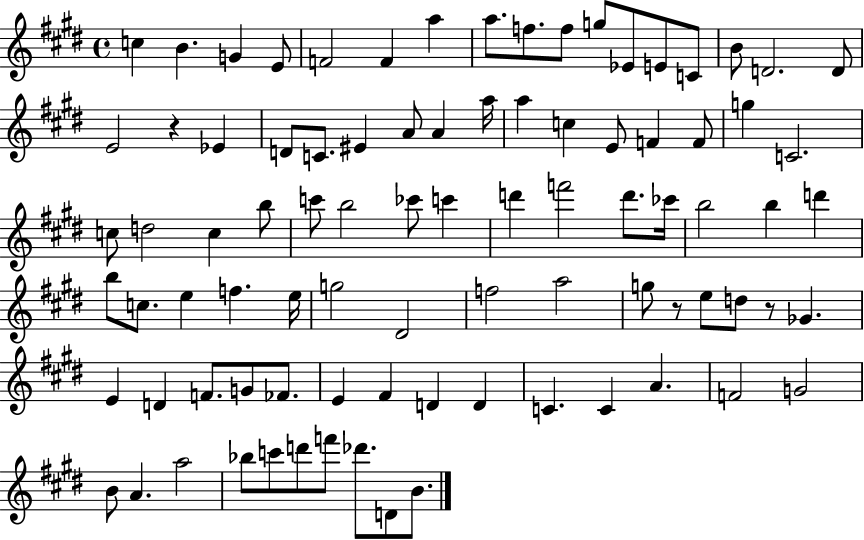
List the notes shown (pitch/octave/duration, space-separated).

C5/q B4/q. G4/q E4/e F4/h F4/q A5/q A5/e. F5/e. F5/e G5/e Eb4/e E4/e C4/e B4/e D4/h. D4/e E4/h R/q Eb4/q D4/e C4/e. E#4/q A4/e A4/q A5/s A5/q C5/q E4/e F4/q F4/e G5/q C4/h. C5/e D5/h C5/q B5/e C6/e B5/h Cb6/e C6/q D6/q F6/h D6/e. Cb6/s B5/h B5/q D6/q B5/e C5/e. E5/q F5/q. E5/s G5/h D#4/h F5/h A5/h G5/e R/e E5/e D5/e R/e Gb4/q. E4/q D4/q F4/e. G4/e Fb4/e. E4/q F#4/q D4/q D4/q C4/q. C4/q A4/q. F4/h G4/h B4/e A4/q. A5/h Bb5/e C6/e D6/e F6/e Db6/e. D4/e B4/e.